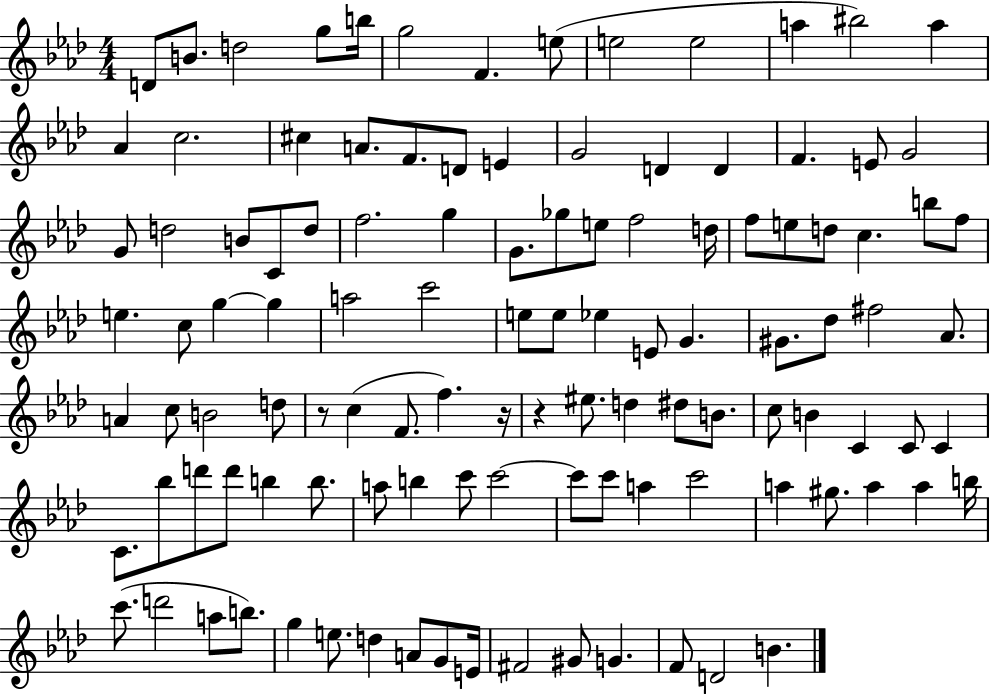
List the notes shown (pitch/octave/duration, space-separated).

D4/e B4/e. D5/h G5/e B5/s G5/h F4/q. E5/e E5/h E5/h A5/q B#5/h A5/q Ab4/q C5/h. C#5/q A4/e. F4/e. D4/e E4/q G4/h D4/q D4/q F4/q. E4/e G4/h G4/e D5/h B4/e C4/e D5/e F5/h. G5/q G4/e. Gb5/e E5/e F5/h D5/s F5/e E5/e D5/e C5/q. B5/e F5/e E5/q. C5/e G5/q G5/q A5/h C6/h E5/e E5/e Eb5/q E4/e G4/q. G#4/e. Db5/e F#5/h Ab4/e. A4/q C5/e B4/h D5/e R/e C5/q F4/e. F5/q. R/s R/q E#5/e. D5/q D#5/e B4/e. C5/e B4/q C4/q C4/e C4/q C4/e. Bb5/e D6/e D6/e B5/q B5/e. A5/e B5/q C6/e C6/h C6/e C6/e A5/q C6/h A5/q G#5/e. A5/q A5/q B5/s C6/e. D6/h A5/e B5/e. G5/q E5/e. D5/q A4/e G4/e E4/s F#4/h G#4/e G4/q. F4/e D4/h B4/q.